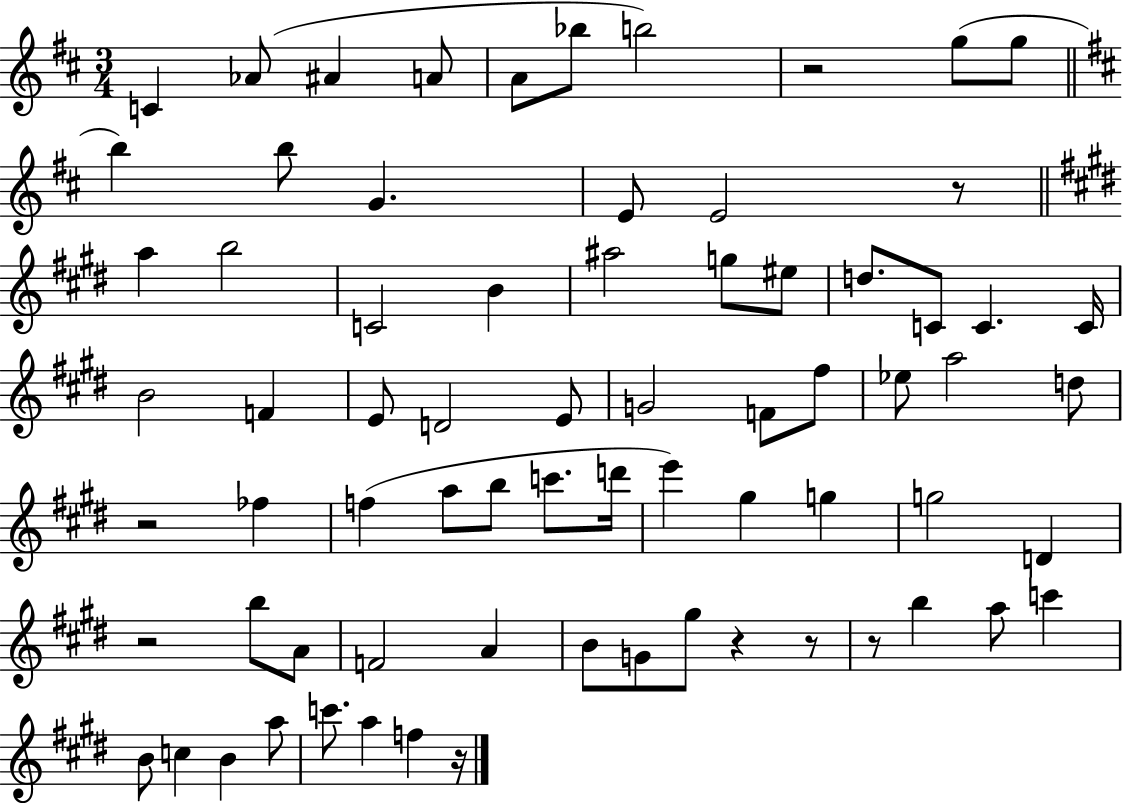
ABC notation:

X:1
T:
M:3/4
L:1/8
K:D
=C2 (_A ^A2 =A | A _b =b4) | z4 (g g ||
K:Bm
b2) b G3 | E E4 z ||
K:E
a2 b4 | =C4 B2 | ^a4 =g ^e | =d3/2 =C =C3 =C/2 |
B4 =F2 | E =D4 E | =G4 =F ^f | _e a4 =d |
z4 _f2 | (=f2 a b =c'3/2 =d'/2 | e'2) g2 =g2 | =g4 =D2 |
z4 b A | =F4 A2 | B =G ^g z2 z | z b2 a =c'2 |
B =c2 B2 a | =c'3/2 a2 =f2 z/2 |]